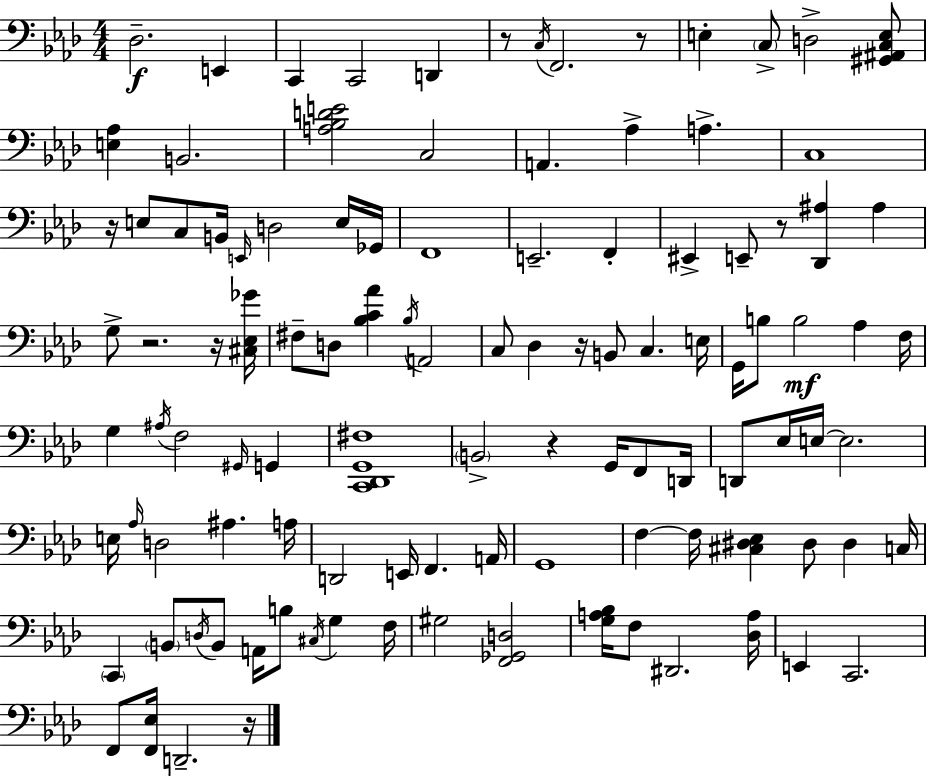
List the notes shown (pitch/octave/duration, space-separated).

Db3/h. E2/q C2/q C2/h D2/q R/e {C3/s} F2/h. R/e E3/q C3/e D3/h [G#2,A#2,C3,E3]/e [E3,Ab3]/q B2/h. [A3,Bb3,D4,E4]/h C3/h A2/q. Ab3/q A3/q. C3/w R/s E3/e C3/e B2/s {E2/s} D3/h E3/s Gb2/s F2/w E2/h. F2/q E#2/q E2/e R/e [Db2,A#3]/q A#3/q G3/e R/h. R/s [C#3,Eb3,Gb4]/s F#3/e D3/e [Bb3,C4,Ab4]/q {Bb3/s} A2/h C3/e Db3/q R/s B2/e C3/q. E3/s G2/s B3/e B3/h Ab3/q F3/s G3/q {A#3/s} F3/h {G#2/s} G2/q [C2,Db2,G2,F#3]/w B2/h R/q G2/s F2/e D2/s D2/e Eb3/s E3/s E3/h. E3/s {Ab3/s} D3/h A#3/q. A3/s D2/h E2/s F2/q. A2/s G2/w F3/q F3/s [C#3,D#3,Eb3]/q D#3/e D#3/q C3/s C2/q B2/e {D3/s} B2/e A2/s B3/e {C#3/s} G3/q F3/s G#3/h [F2,Gb2,D3]/h [G3,A3,Bb3]/s F3/e D#2/h. [Db3,A3]/s E2/q C2/h. F2/e [F2,Eb3]/s D2/h. R/s